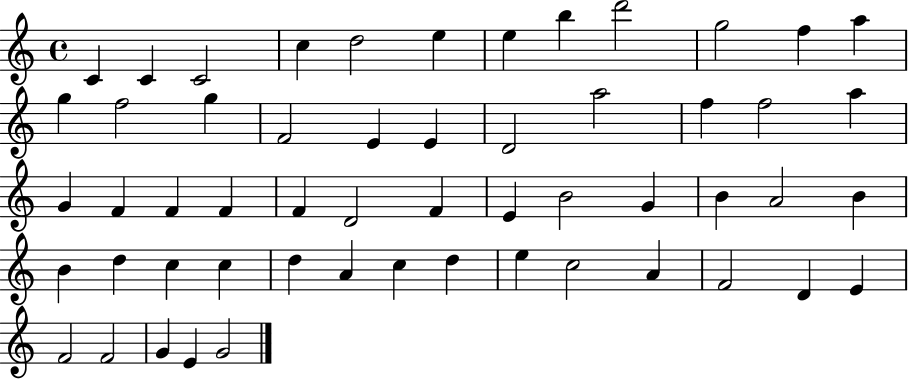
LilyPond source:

{
  \clef treble
  \time 4/4
  \defaultTimeSignature
  \key c \major
  c'4 c'4 c'2 | c''4 d''2 e''4 | e''4 b''4 d'''2 | g''2 f''4 a''4 | \break g''4 f''2 g''4 | f'2 e'4 e'4 | d'2 a''2 | f''4 f''2 a''4 | \break g'4 f'4 f'4 f'4 | f'4 d'2 f'4 | e'4 b'2 g'4 | b'4 a'2 b'4 | \break b'4 d''4 c''4 c''4 | d''4 a'4 c''4 d''4 | e''4 c''2 a'4 | f'2 d'4 e'4 | \break f'2 f'2 | g'4 e'4 g'2 | \bar "|."
}